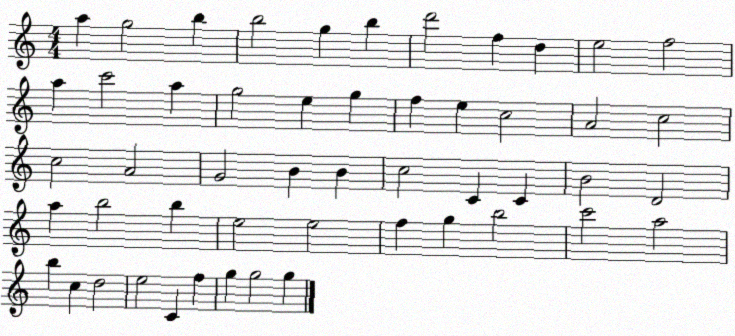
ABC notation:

X:1
T:
M:4/4
L:1/8
K:C
a2 g4 b2 | b4 g2 b2 | d'4 f2 d2 | e4 f4 |
a2 c'4 a2 | g4 e2 g2 | f2 e2 c4 | A4 c4 |
c4 A4 | G4 B2 B2 | c4 C2 C2 | B4 D4 |
a2 b4 b2 | e4 e4 | f2 g2 b4 | c'4 a4 |
b2 c2 d4 | e4 C2 f2 | g2 g4 g2 |]